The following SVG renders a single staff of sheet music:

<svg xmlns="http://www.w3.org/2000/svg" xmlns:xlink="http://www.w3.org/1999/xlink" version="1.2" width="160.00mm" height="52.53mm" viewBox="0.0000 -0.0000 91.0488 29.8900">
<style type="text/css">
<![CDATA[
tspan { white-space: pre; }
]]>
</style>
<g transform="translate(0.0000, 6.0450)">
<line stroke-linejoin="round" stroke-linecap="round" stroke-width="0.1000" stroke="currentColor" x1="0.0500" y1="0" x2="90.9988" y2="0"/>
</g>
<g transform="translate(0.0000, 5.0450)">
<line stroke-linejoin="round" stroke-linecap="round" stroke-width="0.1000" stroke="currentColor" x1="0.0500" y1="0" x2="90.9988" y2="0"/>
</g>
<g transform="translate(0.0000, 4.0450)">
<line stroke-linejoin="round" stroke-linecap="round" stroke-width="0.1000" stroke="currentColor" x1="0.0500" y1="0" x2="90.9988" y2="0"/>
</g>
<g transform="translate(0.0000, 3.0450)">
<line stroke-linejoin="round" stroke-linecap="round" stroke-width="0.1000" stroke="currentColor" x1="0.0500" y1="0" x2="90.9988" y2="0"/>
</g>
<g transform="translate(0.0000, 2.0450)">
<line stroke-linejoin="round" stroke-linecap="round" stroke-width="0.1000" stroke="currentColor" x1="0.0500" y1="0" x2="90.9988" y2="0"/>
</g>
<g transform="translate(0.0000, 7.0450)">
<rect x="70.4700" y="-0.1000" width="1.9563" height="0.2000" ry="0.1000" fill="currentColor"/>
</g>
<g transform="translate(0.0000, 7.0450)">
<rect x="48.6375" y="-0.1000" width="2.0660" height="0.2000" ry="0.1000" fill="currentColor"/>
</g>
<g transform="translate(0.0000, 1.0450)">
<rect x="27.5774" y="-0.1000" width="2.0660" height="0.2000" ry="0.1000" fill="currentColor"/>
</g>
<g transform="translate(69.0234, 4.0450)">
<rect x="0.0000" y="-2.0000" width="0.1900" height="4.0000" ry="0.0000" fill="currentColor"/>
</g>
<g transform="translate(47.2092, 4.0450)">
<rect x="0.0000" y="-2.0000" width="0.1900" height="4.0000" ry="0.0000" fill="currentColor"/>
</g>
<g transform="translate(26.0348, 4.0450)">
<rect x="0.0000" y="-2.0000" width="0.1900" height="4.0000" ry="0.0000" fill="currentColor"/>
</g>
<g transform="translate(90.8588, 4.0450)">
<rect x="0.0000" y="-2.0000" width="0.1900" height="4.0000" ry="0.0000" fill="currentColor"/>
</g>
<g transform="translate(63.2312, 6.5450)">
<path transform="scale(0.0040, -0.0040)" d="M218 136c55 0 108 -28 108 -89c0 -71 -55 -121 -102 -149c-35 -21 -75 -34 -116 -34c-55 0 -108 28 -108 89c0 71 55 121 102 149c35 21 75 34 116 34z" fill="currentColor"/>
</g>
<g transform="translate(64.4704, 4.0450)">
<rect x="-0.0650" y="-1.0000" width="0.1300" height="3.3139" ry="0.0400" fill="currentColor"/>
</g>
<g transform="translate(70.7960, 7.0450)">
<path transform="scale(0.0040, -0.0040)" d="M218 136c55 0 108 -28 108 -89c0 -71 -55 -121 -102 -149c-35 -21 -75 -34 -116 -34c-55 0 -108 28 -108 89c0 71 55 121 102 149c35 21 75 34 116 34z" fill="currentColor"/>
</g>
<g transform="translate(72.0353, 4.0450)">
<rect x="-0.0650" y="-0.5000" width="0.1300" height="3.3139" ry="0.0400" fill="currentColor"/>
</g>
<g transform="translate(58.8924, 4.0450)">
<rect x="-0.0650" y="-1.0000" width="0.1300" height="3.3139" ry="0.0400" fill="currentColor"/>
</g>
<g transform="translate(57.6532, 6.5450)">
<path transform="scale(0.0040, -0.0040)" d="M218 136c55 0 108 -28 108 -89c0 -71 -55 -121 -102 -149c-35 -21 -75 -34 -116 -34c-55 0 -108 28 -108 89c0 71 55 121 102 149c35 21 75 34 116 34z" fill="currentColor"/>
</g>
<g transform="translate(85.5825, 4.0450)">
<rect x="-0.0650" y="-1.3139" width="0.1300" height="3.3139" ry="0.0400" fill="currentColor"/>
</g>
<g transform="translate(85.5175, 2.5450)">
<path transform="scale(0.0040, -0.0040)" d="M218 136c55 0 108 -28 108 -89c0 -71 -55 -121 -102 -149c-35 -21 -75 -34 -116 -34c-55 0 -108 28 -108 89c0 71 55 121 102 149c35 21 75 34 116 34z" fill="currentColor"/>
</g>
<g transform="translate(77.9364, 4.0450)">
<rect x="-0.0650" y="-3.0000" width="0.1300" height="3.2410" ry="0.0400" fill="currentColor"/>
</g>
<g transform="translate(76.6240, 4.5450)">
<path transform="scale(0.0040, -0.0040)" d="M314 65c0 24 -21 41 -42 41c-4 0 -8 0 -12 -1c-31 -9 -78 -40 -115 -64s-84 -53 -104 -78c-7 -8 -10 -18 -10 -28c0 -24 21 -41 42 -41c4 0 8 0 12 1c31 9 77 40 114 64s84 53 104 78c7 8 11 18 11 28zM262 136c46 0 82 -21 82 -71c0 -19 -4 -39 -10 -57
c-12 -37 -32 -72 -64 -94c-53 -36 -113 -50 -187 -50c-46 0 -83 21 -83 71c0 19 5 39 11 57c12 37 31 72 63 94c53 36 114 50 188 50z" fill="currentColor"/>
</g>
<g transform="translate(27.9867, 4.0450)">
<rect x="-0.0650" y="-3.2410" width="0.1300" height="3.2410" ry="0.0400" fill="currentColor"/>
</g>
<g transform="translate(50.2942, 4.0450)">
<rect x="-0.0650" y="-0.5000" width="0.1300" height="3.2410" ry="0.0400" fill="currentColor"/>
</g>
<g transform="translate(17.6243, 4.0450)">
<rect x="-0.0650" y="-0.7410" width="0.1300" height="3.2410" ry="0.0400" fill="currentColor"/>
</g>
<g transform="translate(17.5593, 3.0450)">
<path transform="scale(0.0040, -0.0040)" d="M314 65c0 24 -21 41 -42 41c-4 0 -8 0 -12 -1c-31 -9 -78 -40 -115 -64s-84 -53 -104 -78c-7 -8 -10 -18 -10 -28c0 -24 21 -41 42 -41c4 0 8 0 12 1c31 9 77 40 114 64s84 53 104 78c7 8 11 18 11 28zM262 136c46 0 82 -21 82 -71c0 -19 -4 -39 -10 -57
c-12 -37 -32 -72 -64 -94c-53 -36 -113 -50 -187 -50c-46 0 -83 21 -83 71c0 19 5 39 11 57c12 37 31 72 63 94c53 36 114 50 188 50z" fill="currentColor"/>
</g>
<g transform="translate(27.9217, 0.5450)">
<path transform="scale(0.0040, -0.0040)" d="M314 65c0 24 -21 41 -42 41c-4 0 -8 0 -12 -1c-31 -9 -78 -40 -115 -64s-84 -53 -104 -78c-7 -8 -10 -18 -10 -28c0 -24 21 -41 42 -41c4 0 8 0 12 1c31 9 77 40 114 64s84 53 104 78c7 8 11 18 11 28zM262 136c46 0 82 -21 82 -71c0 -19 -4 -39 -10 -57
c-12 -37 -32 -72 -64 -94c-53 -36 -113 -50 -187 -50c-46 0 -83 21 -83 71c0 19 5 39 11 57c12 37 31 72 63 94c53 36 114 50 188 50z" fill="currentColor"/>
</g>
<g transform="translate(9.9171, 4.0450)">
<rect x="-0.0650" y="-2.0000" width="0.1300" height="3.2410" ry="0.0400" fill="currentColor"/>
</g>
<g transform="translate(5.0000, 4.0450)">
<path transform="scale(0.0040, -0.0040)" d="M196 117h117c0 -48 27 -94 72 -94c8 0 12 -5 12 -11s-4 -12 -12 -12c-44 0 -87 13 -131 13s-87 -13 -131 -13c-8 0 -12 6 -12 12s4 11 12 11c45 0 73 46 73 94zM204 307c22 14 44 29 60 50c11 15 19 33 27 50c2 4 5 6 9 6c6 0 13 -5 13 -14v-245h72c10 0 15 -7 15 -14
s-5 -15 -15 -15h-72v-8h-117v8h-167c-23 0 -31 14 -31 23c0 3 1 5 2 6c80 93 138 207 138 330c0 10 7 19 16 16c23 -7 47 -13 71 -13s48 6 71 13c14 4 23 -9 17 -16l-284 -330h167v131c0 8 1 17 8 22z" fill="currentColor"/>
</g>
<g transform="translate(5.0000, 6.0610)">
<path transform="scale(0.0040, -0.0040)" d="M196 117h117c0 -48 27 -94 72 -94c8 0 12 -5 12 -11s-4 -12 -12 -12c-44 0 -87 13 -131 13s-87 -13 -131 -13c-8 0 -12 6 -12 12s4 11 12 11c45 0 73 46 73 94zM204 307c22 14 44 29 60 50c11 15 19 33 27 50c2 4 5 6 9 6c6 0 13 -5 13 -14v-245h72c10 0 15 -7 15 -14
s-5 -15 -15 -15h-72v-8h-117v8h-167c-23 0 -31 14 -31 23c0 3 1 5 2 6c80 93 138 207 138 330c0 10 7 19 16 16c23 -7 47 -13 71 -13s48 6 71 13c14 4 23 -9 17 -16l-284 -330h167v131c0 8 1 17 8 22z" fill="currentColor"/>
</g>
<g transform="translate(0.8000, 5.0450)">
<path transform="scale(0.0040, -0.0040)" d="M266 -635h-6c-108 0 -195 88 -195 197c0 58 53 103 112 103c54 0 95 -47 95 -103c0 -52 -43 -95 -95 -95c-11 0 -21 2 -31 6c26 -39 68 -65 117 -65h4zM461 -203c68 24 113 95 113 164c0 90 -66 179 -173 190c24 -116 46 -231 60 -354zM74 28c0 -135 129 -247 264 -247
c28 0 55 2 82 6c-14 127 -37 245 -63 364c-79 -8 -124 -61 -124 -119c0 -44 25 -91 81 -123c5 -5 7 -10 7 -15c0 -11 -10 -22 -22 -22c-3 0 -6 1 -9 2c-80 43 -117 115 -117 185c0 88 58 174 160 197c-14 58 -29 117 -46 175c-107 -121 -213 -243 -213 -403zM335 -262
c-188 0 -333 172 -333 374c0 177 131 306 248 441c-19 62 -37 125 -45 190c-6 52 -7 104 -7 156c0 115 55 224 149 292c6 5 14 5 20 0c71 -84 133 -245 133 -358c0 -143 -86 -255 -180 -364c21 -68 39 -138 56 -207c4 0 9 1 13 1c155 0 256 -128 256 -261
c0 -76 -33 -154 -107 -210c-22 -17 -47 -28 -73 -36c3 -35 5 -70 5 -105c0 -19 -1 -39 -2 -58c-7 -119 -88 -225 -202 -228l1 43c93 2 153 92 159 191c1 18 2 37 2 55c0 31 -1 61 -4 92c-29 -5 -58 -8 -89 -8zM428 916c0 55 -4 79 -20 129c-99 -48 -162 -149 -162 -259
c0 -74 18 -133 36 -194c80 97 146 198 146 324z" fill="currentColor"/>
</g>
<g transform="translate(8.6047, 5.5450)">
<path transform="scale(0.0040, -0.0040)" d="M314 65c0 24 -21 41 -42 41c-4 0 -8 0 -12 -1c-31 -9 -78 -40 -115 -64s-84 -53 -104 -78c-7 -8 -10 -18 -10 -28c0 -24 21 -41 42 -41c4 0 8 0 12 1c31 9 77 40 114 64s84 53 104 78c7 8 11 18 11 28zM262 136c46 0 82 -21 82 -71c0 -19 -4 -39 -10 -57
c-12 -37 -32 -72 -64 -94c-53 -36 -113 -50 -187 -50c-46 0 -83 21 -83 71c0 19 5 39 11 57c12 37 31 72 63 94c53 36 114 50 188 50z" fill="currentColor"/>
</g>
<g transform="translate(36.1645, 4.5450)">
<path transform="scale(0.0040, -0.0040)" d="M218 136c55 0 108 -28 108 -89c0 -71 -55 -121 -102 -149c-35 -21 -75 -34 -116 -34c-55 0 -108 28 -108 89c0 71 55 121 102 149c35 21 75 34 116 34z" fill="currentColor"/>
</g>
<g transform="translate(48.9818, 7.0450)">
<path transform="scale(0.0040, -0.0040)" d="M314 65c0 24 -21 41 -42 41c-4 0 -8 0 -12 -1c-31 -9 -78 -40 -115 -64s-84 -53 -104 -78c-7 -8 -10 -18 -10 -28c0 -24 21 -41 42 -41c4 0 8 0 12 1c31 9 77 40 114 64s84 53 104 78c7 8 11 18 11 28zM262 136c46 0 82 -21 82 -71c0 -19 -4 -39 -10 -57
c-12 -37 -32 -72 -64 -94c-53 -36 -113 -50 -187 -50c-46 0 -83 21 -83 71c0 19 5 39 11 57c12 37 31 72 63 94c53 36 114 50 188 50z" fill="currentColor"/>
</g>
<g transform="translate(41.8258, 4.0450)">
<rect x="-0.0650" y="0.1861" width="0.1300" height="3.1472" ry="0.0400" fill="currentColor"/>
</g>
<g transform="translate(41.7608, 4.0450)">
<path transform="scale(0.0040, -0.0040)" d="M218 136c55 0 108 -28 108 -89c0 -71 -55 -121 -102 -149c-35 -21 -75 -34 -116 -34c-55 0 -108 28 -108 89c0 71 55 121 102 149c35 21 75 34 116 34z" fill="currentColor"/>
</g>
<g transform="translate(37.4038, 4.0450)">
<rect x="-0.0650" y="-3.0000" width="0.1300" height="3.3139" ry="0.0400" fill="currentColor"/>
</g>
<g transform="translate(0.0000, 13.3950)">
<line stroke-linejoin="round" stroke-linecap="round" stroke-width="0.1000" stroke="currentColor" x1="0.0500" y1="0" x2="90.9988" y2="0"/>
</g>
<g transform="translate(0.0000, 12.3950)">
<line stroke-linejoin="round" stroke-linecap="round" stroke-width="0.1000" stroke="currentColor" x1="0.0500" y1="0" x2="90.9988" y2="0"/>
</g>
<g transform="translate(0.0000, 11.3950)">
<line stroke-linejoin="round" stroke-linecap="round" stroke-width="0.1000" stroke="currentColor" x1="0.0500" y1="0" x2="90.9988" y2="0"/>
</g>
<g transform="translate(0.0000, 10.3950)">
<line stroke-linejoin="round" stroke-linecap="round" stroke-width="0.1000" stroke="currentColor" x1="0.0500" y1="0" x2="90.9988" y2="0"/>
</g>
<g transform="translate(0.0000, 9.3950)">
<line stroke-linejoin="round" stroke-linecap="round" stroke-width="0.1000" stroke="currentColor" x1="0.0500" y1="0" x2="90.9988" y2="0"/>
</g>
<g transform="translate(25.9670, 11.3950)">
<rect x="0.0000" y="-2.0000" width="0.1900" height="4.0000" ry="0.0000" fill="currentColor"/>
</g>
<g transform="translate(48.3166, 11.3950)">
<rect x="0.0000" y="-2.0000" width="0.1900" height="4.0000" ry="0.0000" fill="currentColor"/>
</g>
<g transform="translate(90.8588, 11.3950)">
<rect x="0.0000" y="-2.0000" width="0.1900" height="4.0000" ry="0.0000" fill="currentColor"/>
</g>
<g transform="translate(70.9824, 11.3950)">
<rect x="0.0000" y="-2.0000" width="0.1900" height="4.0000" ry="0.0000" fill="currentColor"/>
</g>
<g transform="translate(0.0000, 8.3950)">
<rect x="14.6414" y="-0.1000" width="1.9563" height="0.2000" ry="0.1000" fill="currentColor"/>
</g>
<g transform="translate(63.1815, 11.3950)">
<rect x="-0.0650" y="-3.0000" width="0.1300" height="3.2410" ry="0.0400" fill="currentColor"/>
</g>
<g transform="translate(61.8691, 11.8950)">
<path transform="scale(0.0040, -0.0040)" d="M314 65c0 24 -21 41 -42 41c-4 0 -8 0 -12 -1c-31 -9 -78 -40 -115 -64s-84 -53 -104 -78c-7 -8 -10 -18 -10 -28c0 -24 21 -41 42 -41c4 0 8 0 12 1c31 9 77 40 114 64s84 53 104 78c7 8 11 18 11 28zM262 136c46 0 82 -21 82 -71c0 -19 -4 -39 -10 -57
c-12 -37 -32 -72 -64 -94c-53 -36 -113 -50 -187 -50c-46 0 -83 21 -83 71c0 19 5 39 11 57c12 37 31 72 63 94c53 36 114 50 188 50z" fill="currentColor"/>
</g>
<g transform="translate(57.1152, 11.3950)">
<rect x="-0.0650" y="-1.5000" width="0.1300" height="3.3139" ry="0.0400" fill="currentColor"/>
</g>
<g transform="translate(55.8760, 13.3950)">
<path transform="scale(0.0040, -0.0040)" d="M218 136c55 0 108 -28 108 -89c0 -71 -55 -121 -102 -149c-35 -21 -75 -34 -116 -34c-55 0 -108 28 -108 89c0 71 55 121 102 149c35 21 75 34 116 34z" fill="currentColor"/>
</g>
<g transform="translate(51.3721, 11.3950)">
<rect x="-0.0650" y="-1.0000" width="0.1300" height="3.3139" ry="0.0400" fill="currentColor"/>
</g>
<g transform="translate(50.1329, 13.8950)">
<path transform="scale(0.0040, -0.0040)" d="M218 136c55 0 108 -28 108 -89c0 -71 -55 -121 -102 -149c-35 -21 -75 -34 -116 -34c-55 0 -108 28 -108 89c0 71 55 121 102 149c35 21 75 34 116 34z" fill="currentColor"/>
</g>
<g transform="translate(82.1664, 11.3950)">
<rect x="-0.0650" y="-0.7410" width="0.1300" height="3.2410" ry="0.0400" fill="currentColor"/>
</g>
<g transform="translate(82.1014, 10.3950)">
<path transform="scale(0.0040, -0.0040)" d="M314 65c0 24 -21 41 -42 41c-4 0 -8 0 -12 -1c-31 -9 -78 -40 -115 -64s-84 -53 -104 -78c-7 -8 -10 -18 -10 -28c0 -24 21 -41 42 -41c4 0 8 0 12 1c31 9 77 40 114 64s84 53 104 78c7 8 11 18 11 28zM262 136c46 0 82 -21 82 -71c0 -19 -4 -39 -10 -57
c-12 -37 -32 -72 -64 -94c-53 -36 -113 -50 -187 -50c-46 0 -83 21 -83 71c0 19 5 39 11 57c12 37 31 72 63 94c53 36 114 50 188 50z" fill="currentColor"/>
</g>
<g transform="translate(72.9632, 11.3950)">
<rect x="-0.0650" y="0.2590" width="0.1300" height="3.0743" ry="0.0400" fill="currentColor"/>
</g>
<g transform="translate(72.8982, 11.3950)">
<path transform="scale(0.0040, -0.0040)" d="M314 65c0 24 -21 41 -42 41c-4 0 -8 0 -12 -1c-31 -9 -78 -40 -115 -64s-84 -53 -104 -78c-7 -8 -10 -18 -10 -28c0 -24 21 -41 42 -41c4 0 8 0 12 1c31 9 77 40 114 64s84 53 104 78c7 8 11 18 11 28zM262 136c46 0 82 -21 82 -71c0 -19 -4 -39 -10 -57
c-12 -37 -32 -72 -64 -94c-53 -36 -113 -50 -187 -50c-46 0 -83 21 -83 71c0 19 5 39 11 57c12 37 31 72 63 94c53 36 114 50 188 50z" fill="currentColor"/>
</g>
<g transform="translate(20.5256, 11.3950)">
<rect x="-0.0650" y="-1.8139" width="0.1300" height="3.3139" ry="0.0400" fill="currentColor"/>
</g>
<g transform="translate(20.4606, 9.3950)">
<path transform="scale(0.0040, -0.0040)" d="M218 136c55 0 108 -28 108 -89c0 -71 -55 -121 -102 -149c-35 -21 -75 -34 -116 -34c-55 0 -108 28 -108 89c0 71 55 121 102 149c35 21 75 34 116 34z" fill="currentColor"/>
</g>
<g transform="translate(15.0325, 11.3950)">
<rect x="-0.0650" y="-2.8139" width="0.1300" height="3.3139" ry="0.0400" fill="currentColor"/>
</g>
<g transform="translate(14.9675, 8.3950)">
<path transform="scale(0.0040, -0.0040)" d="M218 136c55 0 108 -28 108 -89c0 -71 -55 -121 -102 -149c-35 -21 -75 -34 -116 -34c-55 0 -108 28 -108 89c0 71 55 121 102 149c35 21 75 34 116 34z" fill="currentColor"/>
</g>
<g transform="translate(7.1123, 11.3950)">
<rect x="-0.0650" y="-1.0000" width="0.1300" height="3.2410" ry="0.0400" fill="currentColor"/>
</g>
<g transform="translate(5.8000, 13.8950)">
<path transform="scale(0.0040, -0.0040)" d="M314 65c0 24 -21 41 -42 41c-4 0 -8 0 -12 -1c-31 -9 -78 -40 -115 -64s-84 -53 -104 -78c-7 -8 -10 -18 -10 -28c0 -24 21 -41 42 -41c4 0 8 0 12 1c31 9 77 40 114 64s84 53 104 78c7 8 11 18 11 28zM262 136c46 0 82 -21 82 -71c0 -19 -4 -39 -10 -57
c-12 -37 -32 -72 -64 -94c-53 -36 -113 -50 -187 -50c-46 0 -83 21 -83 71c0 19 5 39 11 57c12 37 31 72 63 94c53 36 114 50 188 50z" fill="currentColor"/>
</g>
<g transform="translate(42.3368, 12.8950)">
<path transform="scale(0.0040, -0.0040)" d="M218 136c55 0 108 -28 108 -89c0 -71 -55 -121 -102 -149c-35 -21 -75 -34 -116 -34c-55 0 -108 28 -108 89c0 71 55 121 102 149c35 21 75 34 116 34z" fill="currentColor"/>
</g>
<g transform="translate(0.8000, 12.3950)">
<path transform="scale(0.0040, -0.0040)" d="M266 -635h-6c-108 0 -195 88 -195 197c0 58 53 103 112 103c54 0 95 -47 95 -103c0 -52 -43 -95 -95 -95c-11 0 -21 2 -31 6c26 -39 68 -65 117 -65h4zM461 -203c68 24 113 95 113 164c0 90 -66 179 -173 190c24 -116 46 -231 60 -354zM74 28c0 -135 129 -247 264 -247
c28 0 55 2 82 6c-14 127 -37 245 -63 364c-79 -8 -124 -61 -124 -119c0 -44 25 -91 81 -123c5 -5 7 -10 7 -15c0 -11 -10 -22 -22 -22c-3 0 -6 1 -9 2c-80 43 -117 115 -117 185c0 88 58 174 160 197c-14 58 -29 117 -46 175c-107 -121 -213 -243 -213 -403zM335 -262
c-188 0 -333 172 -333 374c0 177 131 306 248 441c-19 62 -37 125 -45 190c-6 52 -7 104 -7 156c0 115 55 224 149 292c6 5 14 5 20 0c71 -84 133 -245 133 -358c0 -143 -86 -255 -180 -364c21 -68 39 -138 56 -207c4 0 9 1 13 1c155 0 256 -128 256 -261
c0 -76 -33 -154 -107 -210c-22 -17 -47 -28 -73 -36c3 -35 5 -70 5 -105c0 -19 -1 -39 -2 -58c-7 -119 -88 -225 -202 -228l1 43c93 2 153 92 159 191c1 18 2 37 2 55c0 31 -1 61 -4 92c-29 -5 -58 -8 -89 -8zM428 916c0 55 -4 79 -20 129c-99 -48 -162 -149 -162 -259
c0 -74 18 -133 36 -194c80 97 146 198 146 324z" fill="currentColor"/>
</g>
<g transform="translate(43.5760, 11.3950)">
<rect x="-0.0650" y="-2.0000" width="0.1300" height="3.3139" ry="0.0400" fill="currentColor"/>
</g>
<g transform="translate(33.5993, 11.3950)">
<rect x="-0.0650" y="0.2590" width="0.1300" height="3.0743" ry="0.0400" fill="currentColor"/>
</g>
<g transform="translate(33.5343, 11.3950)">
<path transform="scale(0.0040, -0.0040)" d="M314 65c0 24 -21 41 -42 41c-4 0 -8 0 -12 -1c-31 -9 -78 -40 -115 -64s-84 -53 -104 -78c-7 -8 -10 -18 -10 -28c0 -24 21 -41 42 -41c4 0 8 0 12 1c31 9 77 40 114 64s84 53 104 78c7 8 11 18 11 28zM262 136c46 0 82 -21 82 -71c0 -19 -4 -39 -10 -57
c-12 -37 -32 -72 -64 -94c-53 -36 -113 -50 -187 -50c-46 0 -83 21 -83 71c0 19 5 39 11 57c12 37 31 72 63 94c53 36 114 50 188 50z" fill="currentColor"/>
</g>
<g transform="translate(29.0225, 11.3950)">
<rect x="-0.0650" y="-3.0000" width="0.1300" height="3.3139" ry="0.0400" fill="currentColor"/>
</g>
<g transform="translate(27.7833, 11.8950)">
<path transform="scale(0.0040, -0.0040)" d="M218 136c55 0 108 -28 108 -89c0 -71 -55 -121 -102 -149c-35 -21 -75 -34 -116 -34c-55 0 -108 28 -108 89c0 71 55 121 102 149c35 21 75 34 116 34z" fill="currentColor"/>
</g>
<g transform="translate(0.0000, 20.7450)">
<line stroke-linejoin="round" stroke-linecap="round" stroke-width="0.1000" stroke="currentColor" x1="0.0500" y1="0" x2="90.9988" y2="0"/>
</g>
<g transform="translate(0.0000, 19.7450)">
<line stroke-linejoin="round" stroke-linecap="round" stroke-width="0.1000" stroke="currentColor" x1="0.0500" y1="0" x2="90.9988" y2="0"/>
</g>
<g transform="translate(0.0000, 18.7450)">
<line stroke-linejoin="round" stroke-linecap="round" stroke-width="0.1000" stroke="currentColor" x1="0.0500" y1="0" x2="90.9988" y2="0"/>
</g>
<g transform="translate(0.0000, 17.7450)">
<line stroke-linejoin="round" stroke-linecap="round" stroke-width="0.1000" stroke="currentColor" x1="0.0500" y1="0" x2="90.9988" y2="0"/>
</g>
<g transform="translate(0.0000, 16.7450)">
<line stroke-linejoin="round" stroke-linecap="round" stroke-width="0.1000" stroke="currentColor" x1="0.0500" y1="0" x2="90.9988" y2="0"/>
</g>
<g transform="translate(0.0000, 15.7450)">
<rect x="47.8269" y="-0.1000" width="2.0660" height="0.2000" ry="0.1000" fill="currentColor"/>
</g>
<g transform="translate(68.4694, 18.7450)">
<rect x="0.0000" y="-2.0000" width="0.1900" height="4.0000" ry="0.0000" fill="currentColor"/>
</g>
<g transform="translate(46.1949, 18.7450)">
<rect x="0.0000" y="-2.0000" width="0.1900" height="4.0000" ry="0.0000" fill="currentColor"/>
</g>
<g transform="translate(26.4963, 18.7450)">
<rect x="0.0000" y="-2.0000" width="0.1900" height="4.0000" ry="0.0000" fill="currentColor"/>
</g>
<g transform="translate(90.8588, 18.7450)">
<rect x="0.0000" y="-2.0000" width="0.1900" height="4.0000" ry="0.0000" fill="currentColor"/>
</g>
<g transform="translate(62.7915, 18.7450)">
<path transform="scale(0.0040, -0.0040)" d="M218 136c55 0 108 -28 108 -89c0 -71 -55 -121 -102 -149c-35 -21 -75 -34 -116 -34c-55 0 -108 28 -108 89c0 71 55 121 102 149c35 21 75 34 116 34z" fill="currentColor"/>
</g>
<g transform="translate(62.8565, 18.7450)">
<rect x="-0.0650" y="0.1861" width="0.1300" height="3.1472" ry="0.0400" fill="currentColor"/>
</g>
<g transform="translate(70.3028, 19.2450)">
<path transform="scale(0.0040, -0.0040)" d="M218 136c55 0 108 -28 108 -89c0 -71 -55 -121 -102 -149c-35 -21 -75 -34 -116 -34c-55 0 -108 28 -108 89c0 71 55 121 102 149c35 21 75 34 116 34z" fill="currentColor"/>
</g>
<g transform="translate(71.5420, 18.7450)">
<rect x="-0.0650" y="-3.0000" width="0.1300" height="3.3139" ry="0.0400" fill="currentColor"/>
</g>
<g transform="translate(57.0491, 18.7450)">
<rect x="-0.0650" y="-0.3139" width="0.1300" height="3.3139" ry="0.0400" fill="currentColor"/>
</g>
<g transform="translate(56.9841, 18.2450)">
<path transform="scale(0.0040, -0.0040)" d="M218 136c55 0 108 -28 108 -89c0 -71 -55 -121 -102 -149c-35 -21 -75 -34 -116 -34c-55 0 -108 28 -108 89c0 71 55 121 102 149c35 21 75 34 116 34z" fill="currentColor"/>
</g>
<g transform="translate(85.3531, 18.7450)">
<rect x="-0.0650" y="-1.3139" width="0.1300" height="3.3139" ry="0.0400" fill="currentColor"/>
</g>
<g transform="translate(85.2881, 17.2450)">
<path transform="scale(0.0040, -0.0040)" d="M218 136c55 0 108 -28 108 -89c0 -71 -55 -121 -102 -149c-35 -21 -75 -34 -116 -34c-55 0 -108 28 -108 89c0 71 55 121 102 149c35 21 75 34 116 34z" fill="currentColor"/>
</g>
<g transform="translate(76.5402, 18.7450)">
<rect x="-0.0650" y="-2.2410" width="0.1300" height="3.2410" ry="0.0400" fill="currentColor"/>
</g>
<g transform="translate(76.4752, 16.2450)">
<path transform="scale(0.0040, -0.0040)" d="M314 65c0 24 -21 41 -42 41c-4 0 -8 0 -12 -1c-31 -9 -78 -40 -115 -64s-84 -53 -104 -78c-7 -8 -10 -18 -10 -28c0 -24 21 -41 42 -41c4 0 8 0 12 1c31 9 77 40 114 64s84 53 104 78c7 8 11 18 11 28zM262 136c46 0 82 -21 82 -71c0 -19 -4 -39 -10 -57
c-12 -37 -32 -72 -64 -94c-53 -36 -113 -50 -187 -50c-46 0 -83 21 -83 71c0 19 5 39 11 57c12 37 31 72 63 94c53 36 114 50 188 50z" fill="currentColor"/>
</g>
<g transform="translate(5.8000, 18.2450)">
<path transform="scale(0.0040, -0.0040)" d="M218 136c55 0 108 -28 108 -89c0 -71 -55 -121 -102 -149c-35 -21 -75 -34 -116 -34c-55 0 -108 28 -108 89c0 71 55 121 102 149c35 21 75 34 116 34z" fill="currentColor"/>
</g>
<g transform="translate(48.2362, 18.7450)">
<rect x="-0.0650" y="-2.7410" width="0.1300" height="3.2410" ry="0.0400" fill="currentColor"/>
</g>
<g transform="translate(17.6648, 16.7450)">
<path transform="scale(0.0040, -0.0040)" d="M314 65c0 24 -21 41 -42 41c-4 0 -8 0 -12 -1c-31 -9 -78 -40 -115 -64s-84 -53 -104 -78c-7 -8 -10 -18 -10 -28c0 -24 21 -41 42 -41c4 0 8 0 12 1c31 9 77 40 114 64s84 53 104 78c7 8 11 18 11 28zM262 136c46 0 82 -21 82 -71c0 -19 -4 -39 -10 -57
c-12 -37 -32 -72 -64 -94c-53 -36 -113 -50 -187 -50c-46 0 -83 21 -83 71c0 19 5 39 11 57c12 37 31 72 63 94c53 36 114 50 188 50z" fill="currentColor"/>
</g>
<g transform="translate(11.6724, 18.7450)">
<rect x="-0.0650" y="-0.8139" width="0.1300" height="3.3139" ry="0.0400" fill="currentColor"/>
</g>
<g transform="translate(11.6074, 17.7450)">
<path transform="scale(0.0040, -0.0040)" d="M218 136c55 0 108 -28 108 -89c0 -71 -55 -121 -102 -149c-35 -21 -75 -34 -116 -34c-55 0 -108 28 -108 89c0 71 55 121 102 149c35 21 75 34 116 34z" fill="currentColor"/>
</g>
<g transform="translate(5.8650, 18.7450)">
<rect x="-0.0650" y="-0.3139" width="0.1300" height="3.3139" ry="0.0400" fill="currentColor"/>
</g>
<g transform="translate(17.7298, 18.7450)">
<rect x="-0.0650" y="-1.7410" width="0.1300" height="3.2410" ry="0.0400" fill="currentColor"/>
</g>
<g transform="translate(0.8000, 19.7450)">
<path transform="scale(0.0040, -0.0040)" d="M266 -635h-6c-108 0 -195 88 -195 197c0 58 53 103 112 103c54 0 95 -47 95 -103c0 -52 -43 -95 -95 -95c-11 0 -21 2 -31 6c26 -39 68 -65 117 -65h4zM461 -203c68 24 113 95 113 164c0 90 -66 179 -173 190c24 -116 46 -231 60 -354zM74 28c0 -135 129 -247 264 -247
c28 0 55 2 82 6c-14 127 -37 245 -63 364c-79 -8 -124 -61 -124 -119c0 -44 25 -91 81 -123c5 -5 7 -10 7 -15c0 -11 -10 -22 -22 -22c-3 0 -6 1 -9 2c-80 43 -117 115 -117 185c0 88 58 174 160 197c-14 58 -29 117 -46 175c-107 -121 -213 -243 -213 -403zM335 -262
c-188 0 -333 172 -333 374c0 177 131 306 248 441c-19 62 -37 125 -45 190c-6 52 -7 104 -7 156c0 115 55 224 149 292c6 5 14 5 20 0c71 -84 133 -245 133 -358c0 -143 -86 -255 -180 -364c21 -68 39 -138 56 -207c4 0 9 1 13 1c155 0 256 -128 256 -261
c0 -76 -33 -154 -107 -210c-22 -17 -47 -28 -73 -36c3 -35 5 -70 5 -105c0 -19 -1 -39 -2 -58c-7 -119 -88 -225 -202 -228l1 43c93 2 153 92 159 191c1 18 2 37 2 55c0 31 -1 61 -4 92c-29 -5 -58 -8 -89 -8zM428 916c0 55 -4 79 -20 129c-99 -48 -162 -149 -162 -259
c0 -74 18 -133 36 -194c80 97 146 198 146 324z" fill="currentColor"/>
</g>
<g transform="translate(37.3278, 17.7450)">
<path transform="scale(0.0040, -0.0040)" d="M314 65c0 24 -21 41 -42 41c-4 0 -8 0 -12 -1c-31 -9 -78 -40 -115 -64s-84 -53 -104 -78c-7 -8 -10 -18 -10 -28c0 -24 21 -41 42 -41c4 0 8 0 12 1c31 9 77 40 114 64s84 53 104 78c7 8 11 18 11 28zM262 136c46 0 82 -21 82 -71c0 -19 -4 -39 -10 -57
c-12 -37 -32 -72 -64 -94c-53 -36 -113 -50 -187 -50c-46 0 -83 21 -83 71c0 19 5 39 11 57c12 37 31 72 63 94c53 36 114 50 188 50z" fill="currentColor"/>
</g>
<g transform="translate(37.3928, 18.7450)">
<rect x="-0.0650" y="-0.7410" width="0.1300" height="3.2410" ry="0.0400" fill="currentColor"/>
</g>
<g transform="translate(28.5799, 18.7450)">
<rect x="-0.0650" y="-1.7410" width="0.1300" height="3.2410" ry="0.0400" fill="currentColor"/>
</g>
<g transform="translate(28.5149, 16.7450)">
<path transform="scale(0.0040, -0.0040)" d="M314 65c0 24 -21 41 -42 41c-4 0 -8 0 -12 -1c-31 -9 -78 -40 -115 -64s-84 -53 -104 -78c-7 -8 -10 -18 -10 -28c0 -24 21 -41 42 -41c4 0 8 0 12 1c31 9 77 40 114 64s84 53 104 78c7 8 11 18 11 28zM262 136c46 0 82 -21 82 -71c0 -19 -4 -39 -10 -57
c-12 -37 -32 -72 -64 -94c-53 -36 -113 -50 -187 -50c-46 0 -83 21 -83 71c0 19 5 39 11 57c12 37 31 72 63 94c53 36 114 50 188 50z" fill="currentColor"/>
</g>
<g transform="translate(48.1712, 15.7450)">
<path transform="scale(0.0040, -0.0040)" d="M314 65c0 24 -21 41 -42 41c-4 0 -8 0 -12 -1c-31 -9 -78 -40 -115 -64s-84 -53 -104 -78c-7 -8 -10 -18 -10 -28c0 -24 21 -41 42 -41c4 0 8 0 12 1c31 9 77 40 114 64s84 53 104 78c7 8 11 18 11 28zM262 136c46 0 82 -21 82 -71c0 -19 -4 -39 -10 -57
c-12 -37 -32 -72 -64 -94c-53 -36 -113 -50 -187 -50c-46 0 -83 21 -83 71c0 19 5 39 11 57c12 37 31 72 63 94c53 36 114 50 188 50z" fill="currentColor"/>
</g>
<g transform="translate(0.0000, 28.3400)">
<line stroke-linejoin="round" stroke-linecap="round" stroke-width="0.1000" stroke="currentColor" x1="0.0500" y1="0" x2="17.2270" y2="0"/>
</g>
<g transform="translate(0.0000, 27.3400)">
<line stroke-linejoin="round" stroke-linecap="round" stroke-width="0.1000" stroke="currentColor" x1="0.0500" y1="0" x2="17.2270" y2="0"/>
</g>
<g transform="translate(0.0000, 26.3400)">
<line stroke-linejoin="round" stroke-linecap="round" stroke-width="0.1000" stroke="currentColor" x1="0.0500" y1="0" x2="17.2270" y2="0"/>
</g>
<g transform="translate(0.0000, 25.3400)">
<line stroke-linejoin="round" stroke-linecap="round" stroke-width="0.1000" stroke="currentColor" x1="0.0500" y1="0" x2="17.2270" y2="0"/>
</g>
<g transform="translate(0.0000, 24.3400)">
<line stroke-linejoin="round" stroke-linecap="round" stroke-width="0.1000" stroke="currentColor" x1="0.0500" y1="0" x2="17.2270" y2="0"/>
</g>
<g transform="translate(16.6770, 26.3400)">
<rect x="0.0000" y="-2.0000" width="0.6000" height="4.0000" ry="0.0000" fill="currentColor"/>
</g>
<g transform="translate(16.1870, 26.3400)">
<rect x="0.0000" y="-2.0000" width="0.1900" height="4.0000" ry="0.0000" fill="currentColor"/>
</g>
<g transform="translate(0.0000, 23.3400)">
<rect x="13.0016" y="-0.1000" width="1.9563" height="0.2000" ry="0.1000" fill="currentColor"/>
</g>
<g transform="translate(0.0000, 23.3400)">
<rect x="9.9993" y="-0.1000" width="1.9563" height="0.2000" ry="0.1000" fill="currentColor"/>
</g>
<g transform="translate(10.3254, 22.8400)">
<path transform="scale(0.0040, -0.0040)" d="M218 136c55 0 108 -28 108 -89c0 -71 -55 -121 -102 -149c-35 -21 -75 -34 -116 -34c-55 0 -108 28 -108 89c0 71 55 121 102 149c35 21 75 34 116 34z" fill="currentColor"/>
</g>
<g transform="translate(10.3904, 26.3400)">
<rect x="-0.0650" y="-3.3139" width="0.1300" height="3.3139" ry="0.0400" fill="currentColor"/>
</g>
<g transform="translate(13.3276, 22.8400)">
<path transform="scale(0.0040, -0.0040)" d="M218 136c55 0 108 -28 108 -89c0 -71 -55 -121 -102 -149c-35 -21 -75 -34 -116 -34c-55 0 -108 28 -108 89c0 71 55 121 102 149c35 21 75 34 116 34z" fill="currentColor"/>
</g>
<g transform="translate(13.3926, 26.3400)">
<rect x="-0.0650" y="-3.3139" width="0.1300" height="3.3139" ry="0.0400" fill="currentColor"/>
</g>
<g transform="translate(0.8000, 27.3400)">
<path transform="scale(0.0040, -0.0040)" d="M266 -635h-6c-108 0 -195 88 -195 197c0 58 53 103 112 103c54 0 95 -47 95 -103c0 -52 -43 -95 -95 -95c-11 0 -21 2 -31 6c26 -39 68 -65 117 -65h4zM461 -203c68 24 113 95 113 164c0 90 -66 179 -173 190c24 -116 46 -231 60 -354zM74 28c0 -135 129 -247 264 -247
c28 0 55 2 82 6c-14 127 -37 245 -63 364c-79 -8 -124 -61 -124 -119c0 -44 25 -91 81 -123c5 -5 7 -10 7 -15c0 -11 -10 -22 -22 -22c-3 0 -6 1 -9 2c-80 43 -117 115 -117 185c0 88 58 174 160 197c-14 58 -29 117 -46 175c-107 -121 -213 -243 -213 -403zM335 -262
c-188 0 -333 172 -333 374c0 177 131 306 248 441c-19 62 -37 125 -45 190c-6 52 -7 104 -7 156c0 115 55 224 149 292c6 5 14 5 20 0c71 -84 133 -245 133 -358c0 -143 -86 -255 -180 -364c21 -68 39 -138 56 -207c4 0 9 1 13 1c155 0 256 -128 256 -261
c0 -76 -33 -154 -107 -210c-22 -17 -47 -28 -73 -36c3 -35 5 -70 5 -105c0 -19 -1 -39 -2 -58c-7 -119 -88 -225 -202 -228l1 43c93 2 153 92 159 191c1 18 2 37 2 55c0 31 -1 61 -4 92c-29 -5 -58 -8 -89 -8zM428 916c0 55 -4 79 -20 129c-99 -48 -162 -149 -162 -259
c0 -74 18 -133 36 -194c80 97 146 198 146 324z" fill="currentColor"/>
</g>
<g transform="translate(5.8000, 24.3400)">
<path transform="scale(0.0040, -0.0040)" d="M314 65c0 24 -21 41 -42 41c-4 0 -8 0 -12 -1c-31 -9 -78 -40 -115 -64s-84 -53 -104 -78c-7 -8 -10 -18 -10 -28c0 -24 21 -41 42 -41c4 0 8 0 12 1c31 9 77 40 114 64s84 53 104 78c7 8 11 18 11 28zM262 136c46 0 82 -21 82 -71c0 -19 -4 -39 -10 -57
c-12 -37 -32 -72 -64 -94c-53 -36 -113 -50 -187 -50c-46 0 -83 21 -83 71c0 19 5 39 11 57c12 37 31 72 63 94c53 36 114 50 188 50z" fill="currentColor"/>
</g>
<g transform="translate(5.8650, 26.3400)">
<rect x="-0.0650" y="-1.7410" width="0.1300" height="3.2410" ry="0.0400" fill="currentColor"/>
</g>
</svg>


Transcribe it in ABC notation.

X:1
T:
M:4/4
L:1/8
K:C
F4 d4 | b4 A2 B2 | C4 D2 D2 | C2 A4 e2 |
D4 a2 f2 | A2 B4 F2 | D2 E2 A4 | B4 d4 |
c2 d2 f4 | f4 d4 | a4 c2 B2 | A2 g4 e2 |
f4 b2 b2 |]